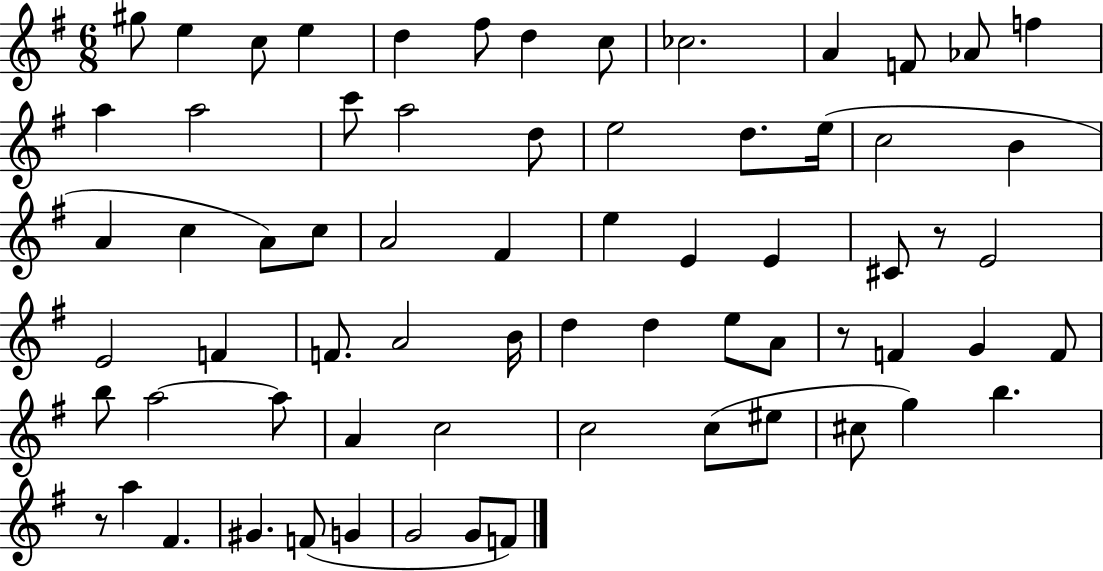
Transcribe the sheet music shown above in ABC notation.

X:1
T:
M:6/8
L:1/8
K:G
^g e2 c e2 | d2 f d2 c | _c6 | A2 =F _A =f2 |
a2 a4 | c' a4 d | e4 d3/2 (e/2 | c4 B2 |
A2 c2 A) c | A4 F2 | e2 E2 E2 | ^C z E4 |
E4 =F2 | =F3/2 A4 B/2 | d2 d2 e A | z =F2 G2 =F |
b a4- a | A2 c4 | c4 (c ^e | ^c g2) b3 |
z a2 F3 | ^G3 (=F =G2 | G4 G =F) |]